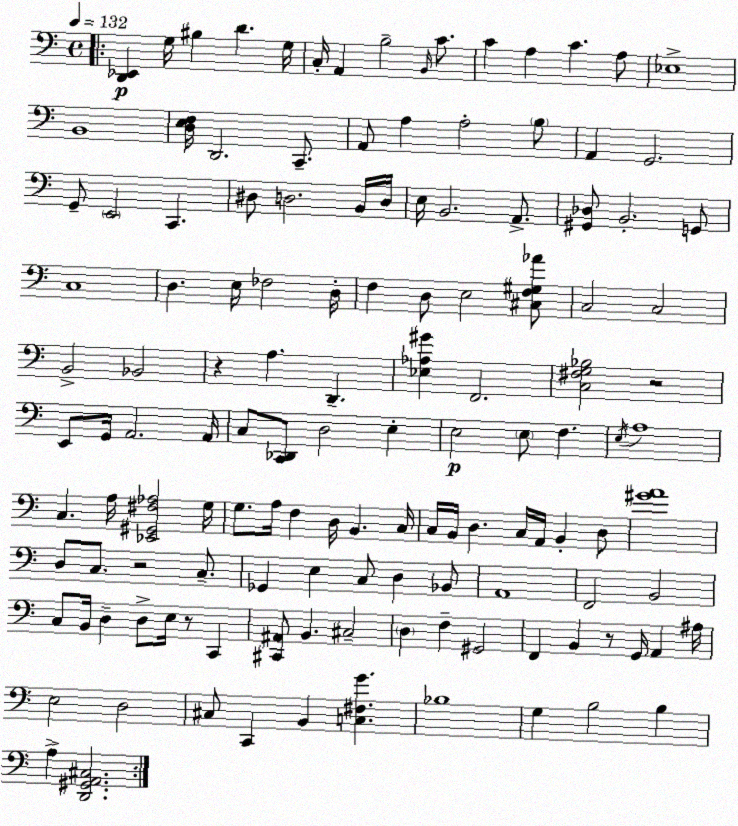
X:1
T:
M:C
L:1/8
Q:1/4=132
K:C clef=bass
|: !p![D,,_E,,]2 G,/2 ^B,2 D3 G,/2 | .C,/2 A,,2 !tenuto!B,4 {B,,/2} C3/2 | C2 A,2 C3 A, | !accent!_E,8 |
B,,8 | [D,E,F,]/2 D,,6 !tenuto!C,,3/2 | A,, A,2 .A,4 B, | A,,2 G,,6 |
!tenuto!G,, E,,4 C,,3 | ^D, =D,6 B,,/2 =D,/2 | E,/2 B,,6 !accent!A,,3/2 | [^G,,_D,] .B,,6 =G,, |
C,8 | D,3 E,/2 _F,4 .D,/2 | F,2 D, E,4 [^C,F,^G,_A] | C,4 C,4 |
!accent!B,,4 _B,,4 | z2 A,3 !tenuto!D,,3 | [_E,_A,^G]2 F,,6 | [C,^F,G,_B,]4 z4 |
E,, G,,/2 A,,6 A,,/2 | C, [C,,_D,,] =D,4 .E,2 | !p!E,4 E, F,3 | {/E,/2} A,8 |
C,3 A,/2 [_E,,^G,,^F,_A,]4 =G,/2 | G,3/2 A,/2 F,2 D,/2 B,,3 C,/2 | C,/2 B,,/2 D,3 C,/2 A,,/2 .B,,2 D, | [^GA]8 |
D, C,3/2 z4 !tenuto!C,3/2 | _G,,2 E,2 C, D,2 _B,, | A,,8 | F,,4 B,,4 |
C, B,,/2 !tenuto!D,2 !accent!D, E,/2 z C,,2 | [^C,,^A,,] B,,3 !tenuto!^C,4 | D,2 !tenuto!F,2 ^G,,4 | F,,2 B,,2 z G,,/2 A,,2 ^A,/2 |
E,4 D,4 | ^C, =C,,2 B,,2 [=C,^F,G]3 | _B,8 | G,2 B,4 B,2 |
!accent!A,2 [D,,^G,,A,,^C,]6 :|